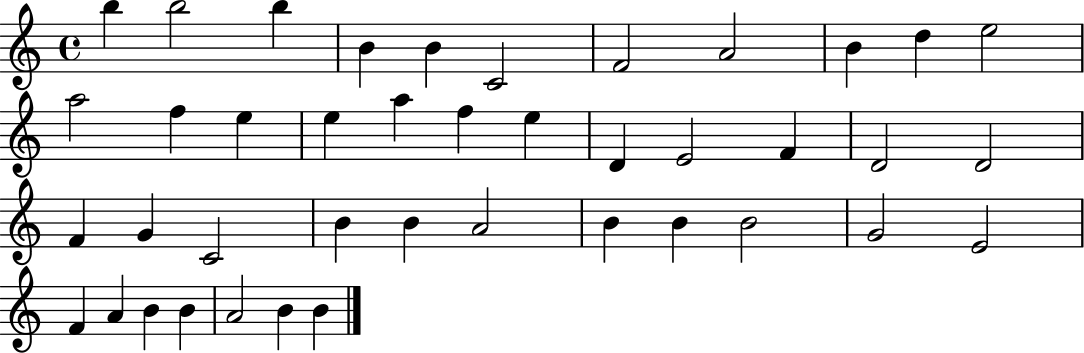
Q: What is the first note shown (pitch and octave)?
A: B5